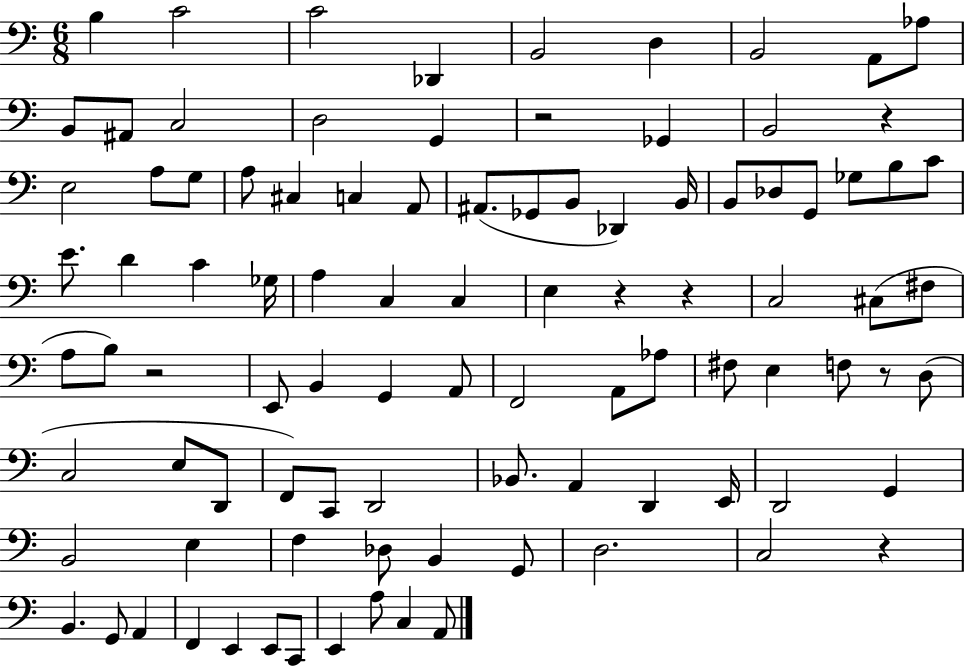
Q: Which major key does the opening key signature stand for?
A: C major